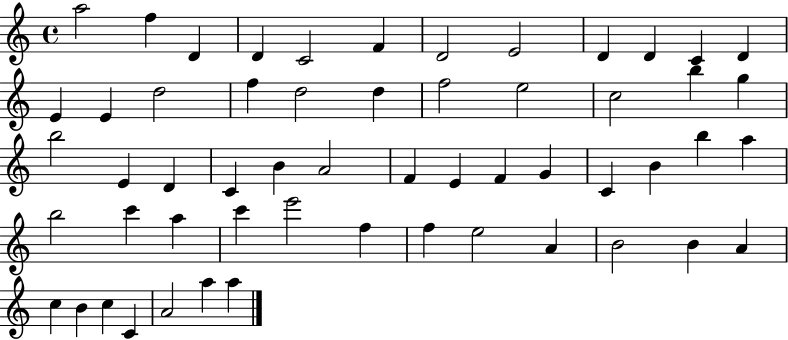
{
  \clef treble
  \time 4/4
  \defaultTimeSignature
  \key c \major
  a''2 f''4 d'4 | d'4 c'2 f'4 | d'2 e'2 | d'4 d'4 c'4 d'4 | \break e'4 e'4 d''2 | f''4 d''2 d''4 | f''2 e''2 | c''2 b''4 g''4 | \break b''2 e'4 d'4 | c'4 b'4 a'2 | f'4 e'4 f'4 g'4 | c'4 b'4 b''4 a''4 | \break b''2 c'''4 a''4 | c'''4 e'''2 f''4 | f''4 e''2 a'4 | b'2 b'4 a'4 | \break c''4 b'4 c''4 c'4 | a'2 a''4 a''4 | \bar "|."
}